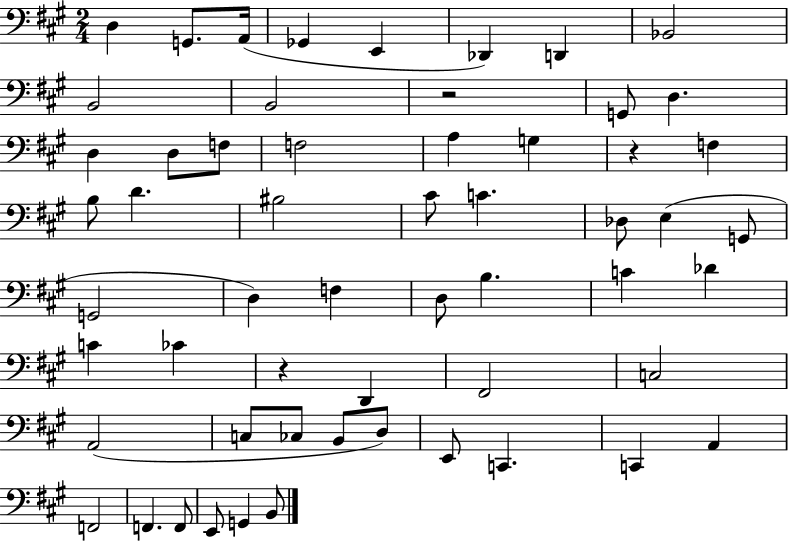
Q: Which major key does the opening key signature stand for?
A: A major